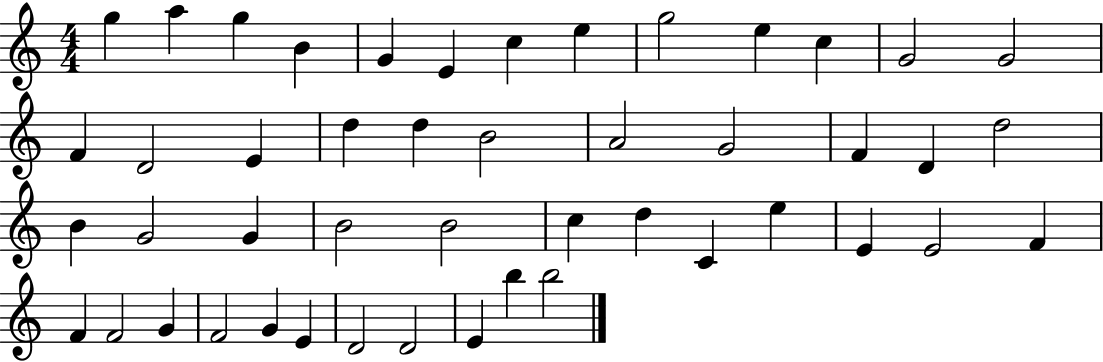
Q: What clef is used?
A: treble